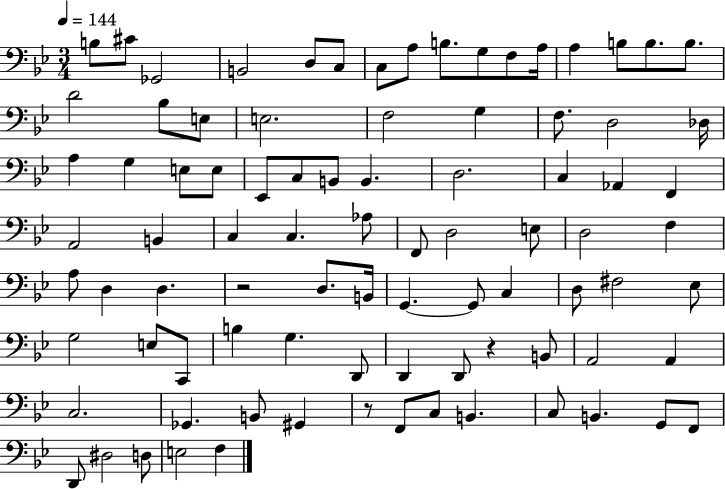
B3/e C#4/e Gb2/h B2/h D3/e C3/e C3/e A3/e B3/e. G3/e F3/e A3/s A3/q B3/e B3/e. B3/e. D4/h Bb3/e E3/e E3/h. F3/h G3/q F3/e. D3/h Db3/s A3/q G3/q E3/e E3/e Eb2/e C3/e B2/e B2/q. D3/h. C3/q Ab2/q F2/q A2/h B2/q C3/q C3/q. Ab3/e F2/e D3/h E3/e D3/h F3/q A3/e D3/q D3/q. R/h D3/e. B2/s G2/q. G2/e C3/q D3/e F#3/h Eb3/e G3/h E3/e C2/e B3/q G3/q. D2/e D2/q D2/e R/q B2/e A2/h A2/q C3/h. Gb2/q. B2/e G#2/q R/e F2/e C3/e B2/q. C3/e B2/q. G2/e F2/e D2/e D#3/h D3/e E3/h F3/q